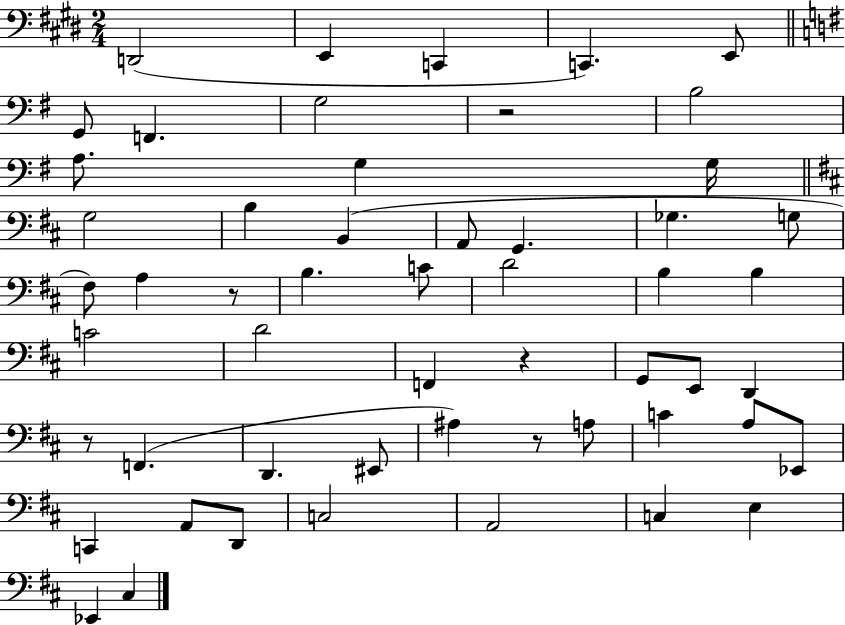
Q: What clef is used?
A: bass